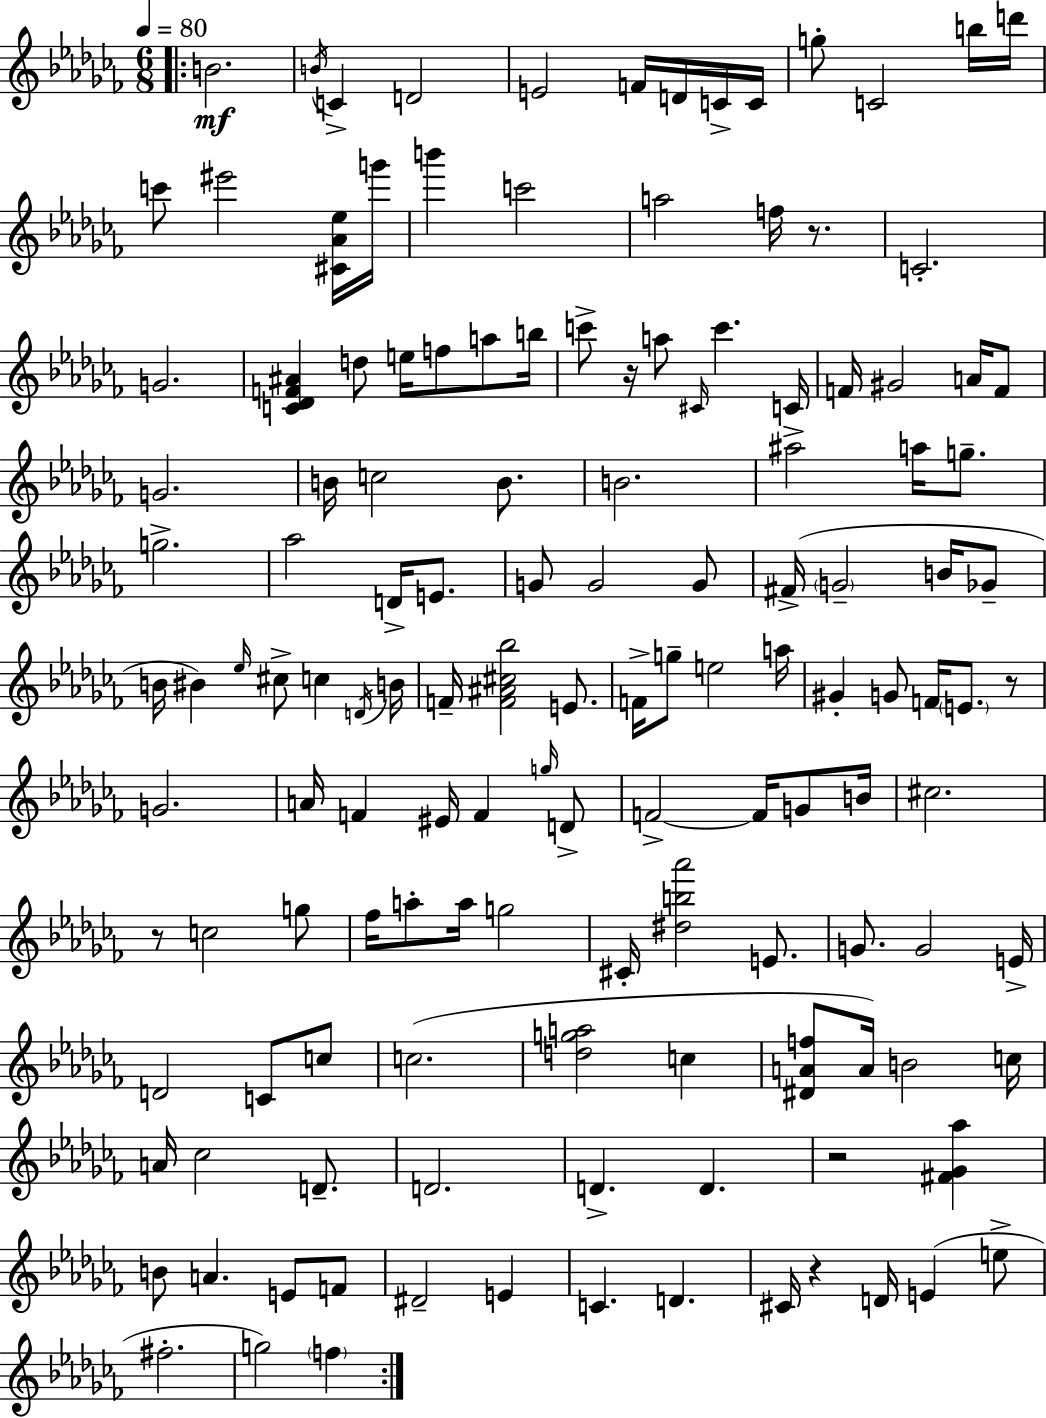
{
  \clef treble
  \numericTimeSignature
  \time 6/8
  \key aes \minor
  \tempo 4 = 80
  \repeat volta 2 { \bar ".|:" b'2.\mf | \acciaccatura { b'16 } c'4-> d'2 | e'2 f'16 d'16 c'16-> c'16 | g''8-. c'2 b''16 d'''16 | \break c'''8 eis'''2 <cis' aes' ees''>16 g'''16 | b'''4 c'''2 | a''2 f''16 r8. | c'2.-. | \break g'2. | <c' des' f' ais'>4 d''8 e''16 f''8 a''8 b''16 | c'''8-> r16 a''8 \grace { cis'16 } c'''4. c'16 | f'16 gis'2 a'16 f'8 | \break g'2. | b'16 c''2 b'8. | b'2. | ais''2-> a''16 g''8.-- | \break g''2.-> | aes''2 d'16-> e'8. | g'8 g'2 g'8 | fis'16->( \parenthesize g'2-- b'16 ges'8-- | \break b'16 bis'4) \grace { ees''16 } cis''8-> c''4 \acciaccatura { d'16 } b'16 | f'16-- <f' ais' cis'' bes''>2 e'8. | f'16-> g''8-- e''2 a''16 | gis'4-. g'8 f'16 \parenthesize e'8. r8 | \break g'2. | a'16 f'4 eis'16 f'4 \grace { g''16 } d'8-> | f'2->~ f'16 g'8 b'16 | cis''2. | \break r8 c''2 g''8 | fes''16 a''8-. a''16 g''2 | cis'16-. <dis'' b'' aes'''>2 e'8. | g'8. g'2 e'16-> | \break d'2 c'8 c''8 | c''2.( | <d'' g'' a''>2 c''4 | <dis' a' f''>8 a'16) b'2 c''16 | \break a'16 ces''2 d'8.-- | d'2. | d'4.-> d'4. | r2 <fis' ges' aes''>4 | \break b'8 a'4. e'8 f'8 | dis'2-- e'4 | c'4. d'4. | cis'16 r4 d'16 e'4( e''8-> | \break fis''2.-. | g''2) \parenthesize f''4 | }
}